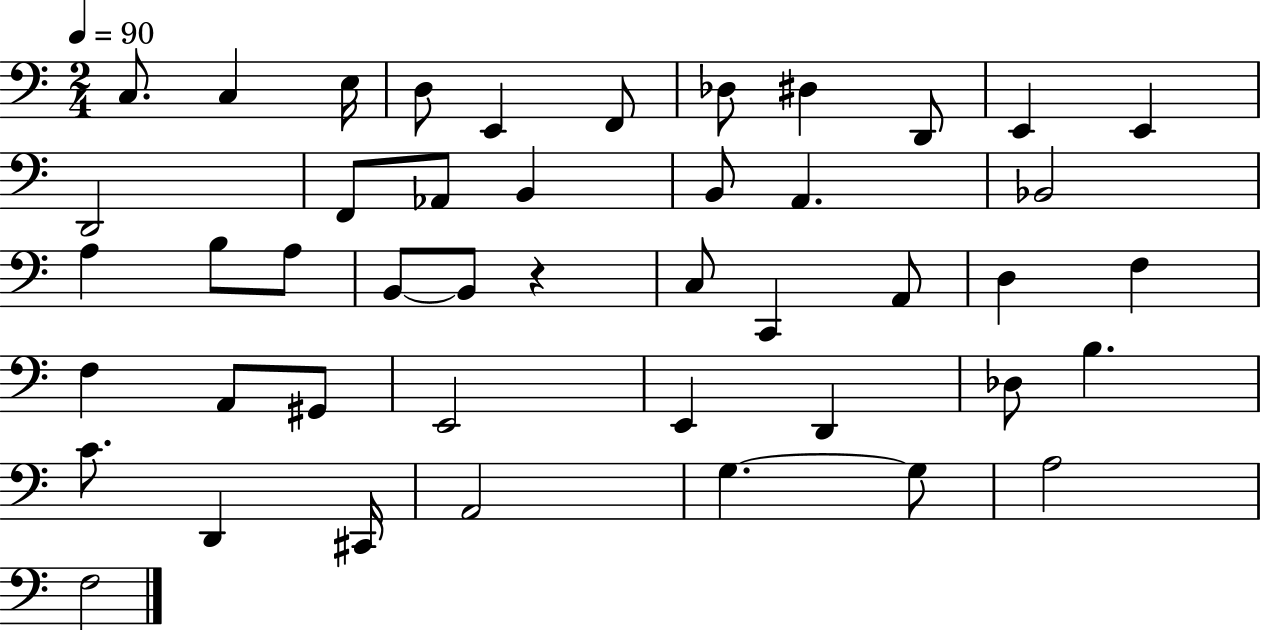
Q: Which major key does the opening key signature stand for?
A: C major